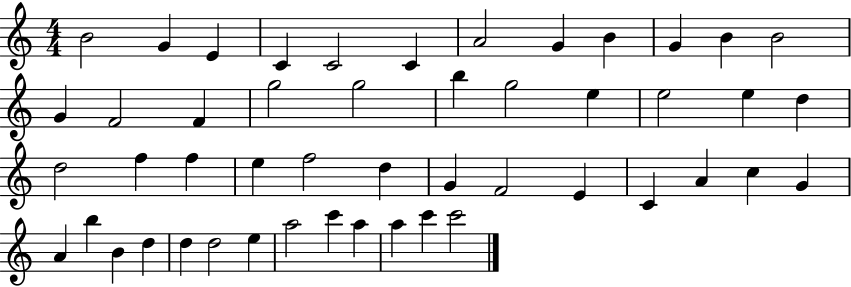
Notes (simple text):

B4/h G4/q E4/q C4/q C4/h C4/q A4/h G4/q B4/q G4/q B4/q B4/h G4/q F4/h F4/q G5/h G5/h B5/q G5/h E5/q E5/h E5/q D5/q D5/h F5/q F5/q E5/q F5/h D5/q G4/q F4/h E4/q C4/q A4/q C5/q G4/q A4/q B5/q B4/q D5/q D5/q D5/h E5/q A5/h C6/q A5/q A5/q C6/q C6/h